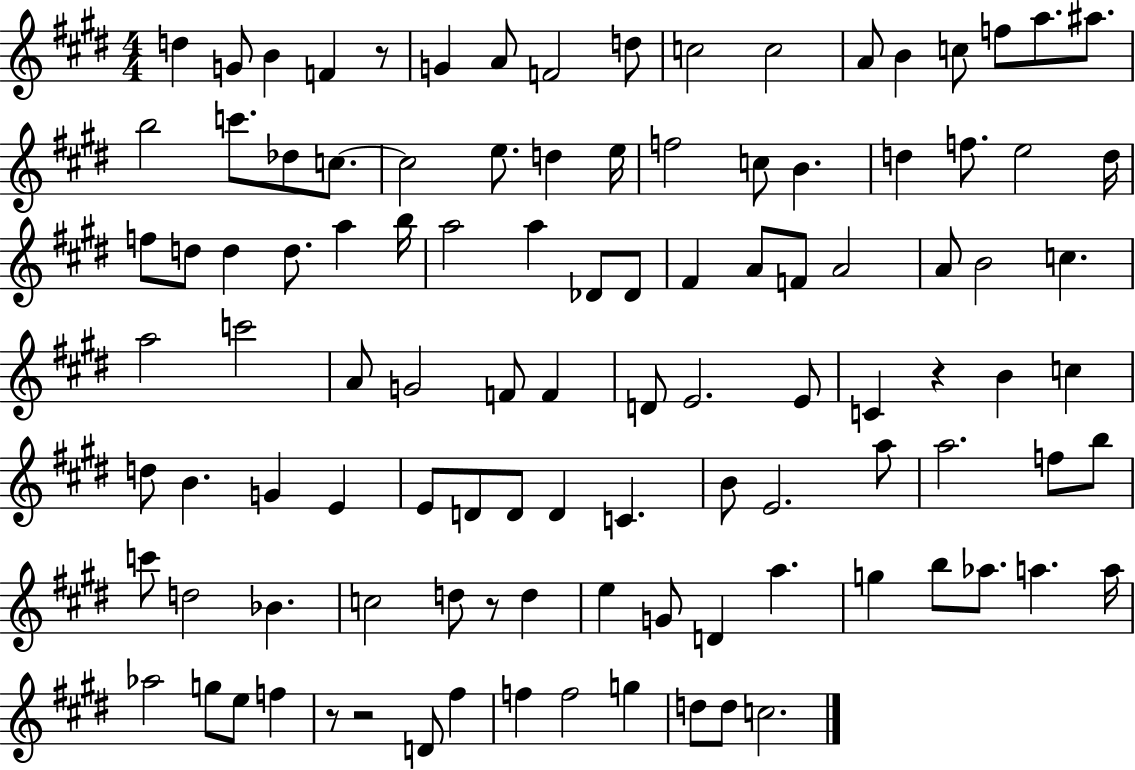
{
  \clef treble
  \numericTimeSignature
  \time 4/4
  \key e \major
  d''4 g'8 b'4 f'4 r8 | g'4 a'8 f'2 d''8 | c''2 c''2 | a'8 b'4 c''8 f''8 a''8. ais''8. | \break b''2 c'''8. des''8 c''8.~ | c''2 e''8. d''4 e''16 | f''2 c''8 b'4. | d''4 f''8. e''2 d''16 | \break f''8 d''8 d''4 d''8. a''4 b''16 | a''2 a''4 des'8 des'8 | fis'4 a'8 f'8 a'2 | a'8 b'2 c''4. | \break a''2 c'''2 | a'8 g'2 f'8 f'4 | d'8 e'2. e'8 | c'4 r4 b'4 c''4 | \break d''8 b'4. g'4 e'4 | e'8 d'8 d'8 d'4 c'4. | b'8 e'2. a''8 | a''2. f''8 b''8 | \break c'''8 d''2 bes'4. | c''2 d''8 r8 d''4 | e''4 g'8 d'4 a''4. | g''4 b''8 aes''8. a''4. a''16 | \break aes''2 g''8 e''8 f''4 | r8 r2 d'8 fis''4 | f''4 f''2 g''4 | d''8 d''8 c''2. | \break \bar "|."
}